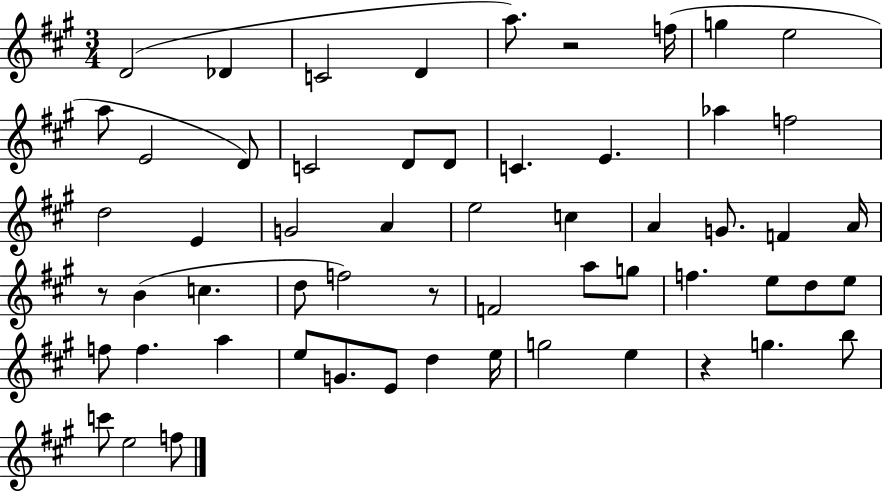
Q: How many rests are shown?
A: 4